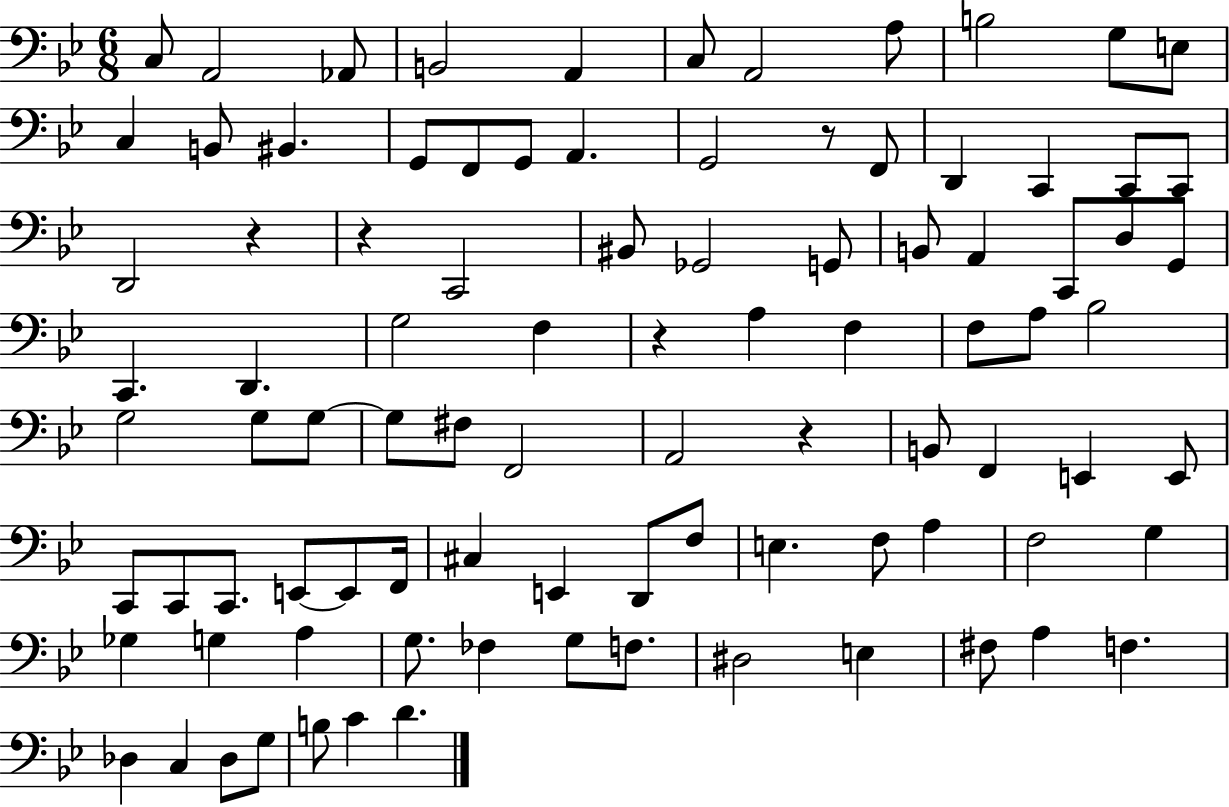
{
  \clef bass
  \numericTimeSignature
  \time 6/8
  \key bes \major
  c8 a,2 aes,8 | b,2 a,4 | c8 a,2 a8 | b2 g8 e8 | \break c4 b,8 bis,4. | g,8 f,8 g,8 a,4. | g,2 r8 f,8 | d,4 c,4 c,8 c,8 | \break d,2 r4 | r4 c,2 | bis,8 ges,2 g,8 | b,8 a,4 c,8 d8 g,8 | \break c,4. d,4. | g2 f4 | r4 a4 f4 | f8 a8 bes2 | \break g2 g8 g8~ | g8 fis8 f,2 | a,2 r4 | b,8 f,4 e,4 e,8 | \break c,8 c,8 c,8. e,8~ e,8 f,16 | cis4 e,4 d,8 f8 | e4. f8 a4 | f2 g4 | \break ges4 g4 a4 | g8. fes4 g8 f8. | dis2 e4 | fis8 a4 f4. | \break des4 c4 des8 g8 | b8 c'4 d'4. | \bar "|."
}